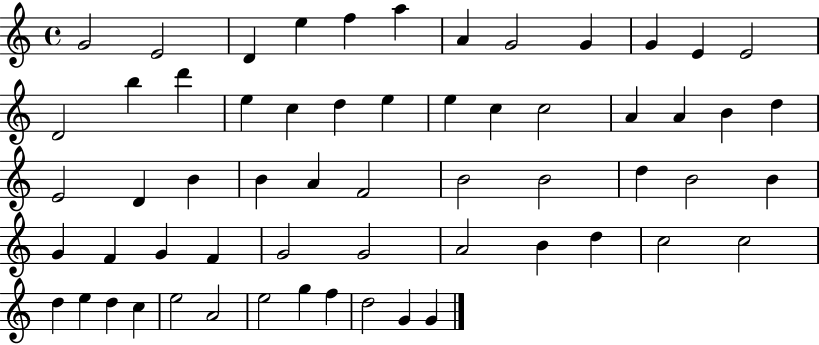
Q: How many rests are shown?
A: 0